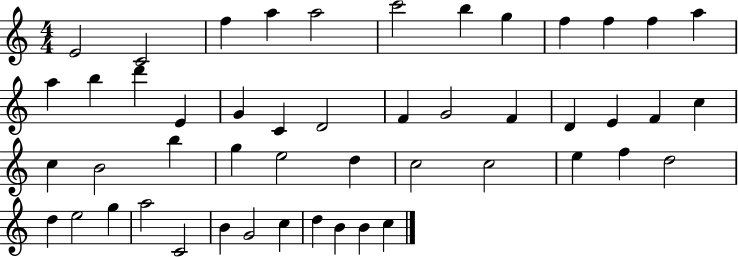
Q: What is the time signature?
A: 4/4